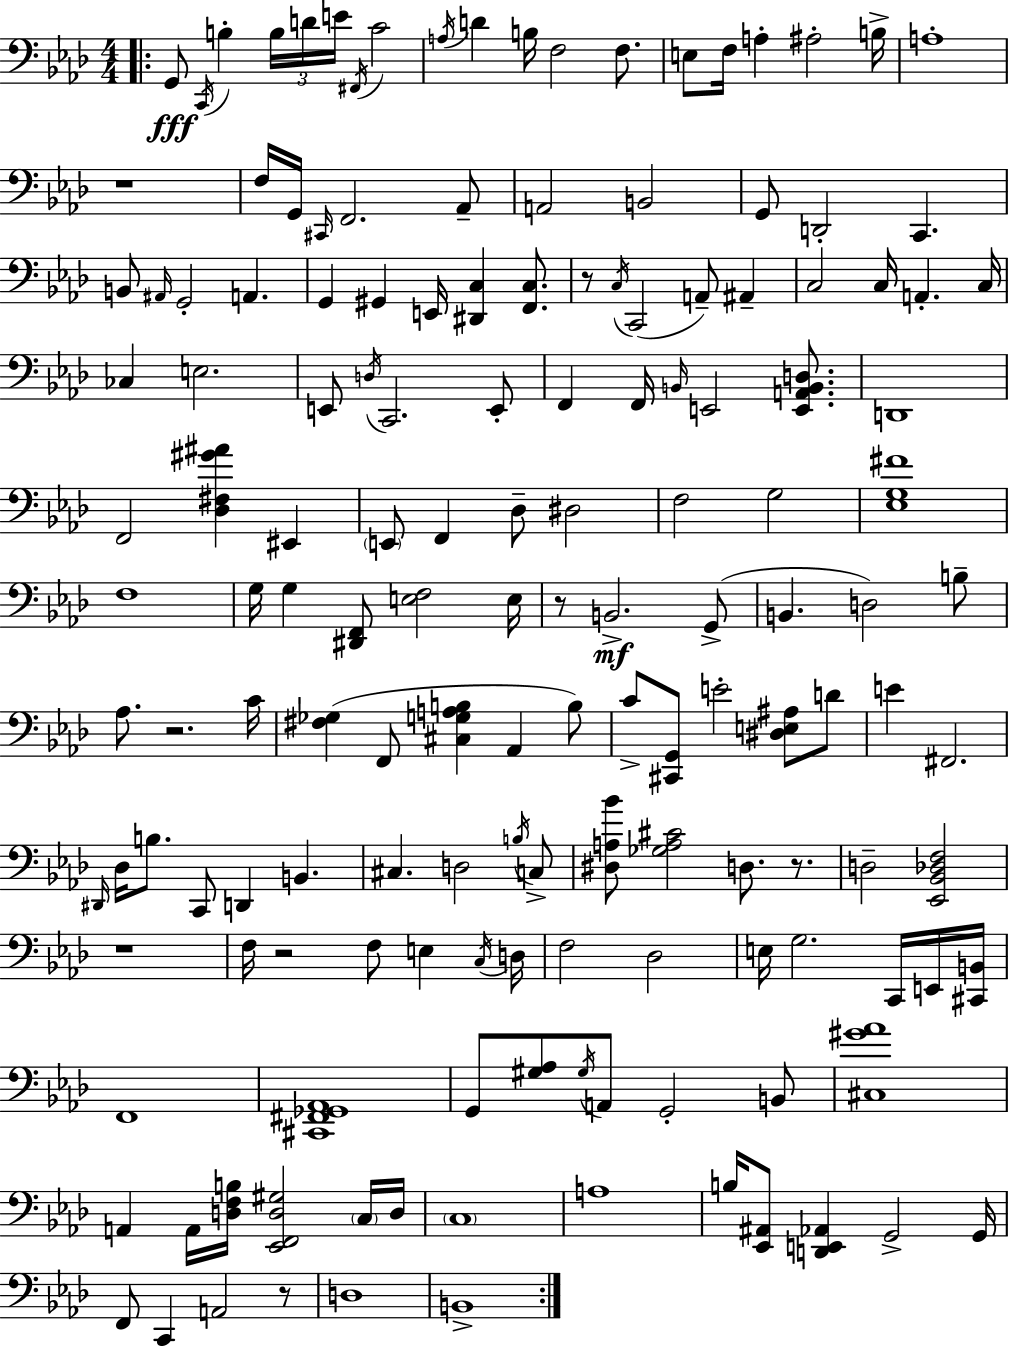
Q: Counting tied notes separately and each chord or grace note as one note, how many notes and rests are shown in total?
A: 155